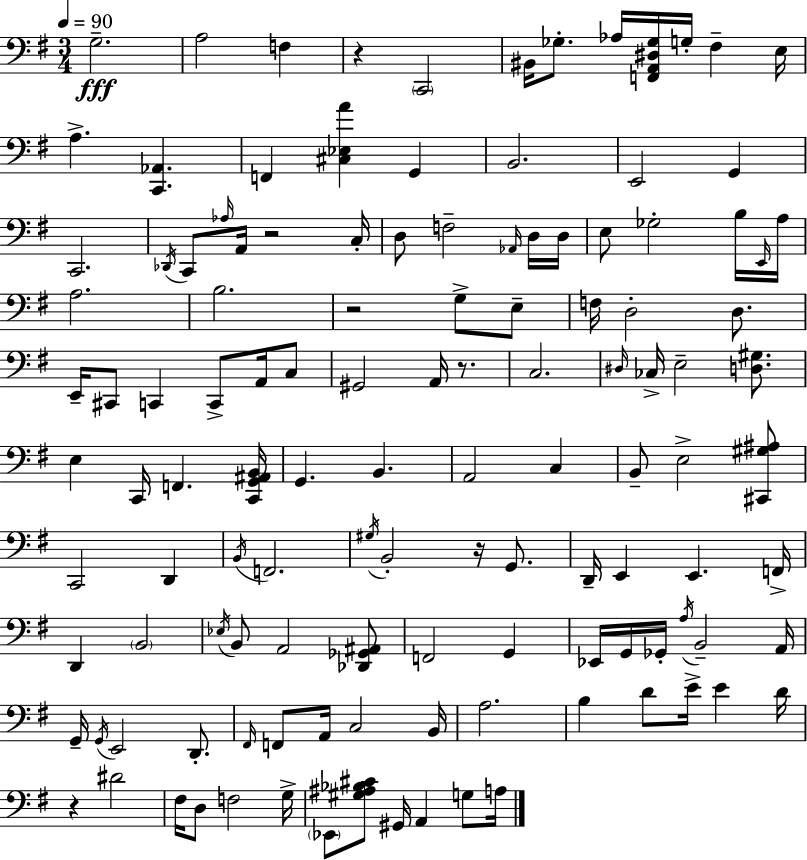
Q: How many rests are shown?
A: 6